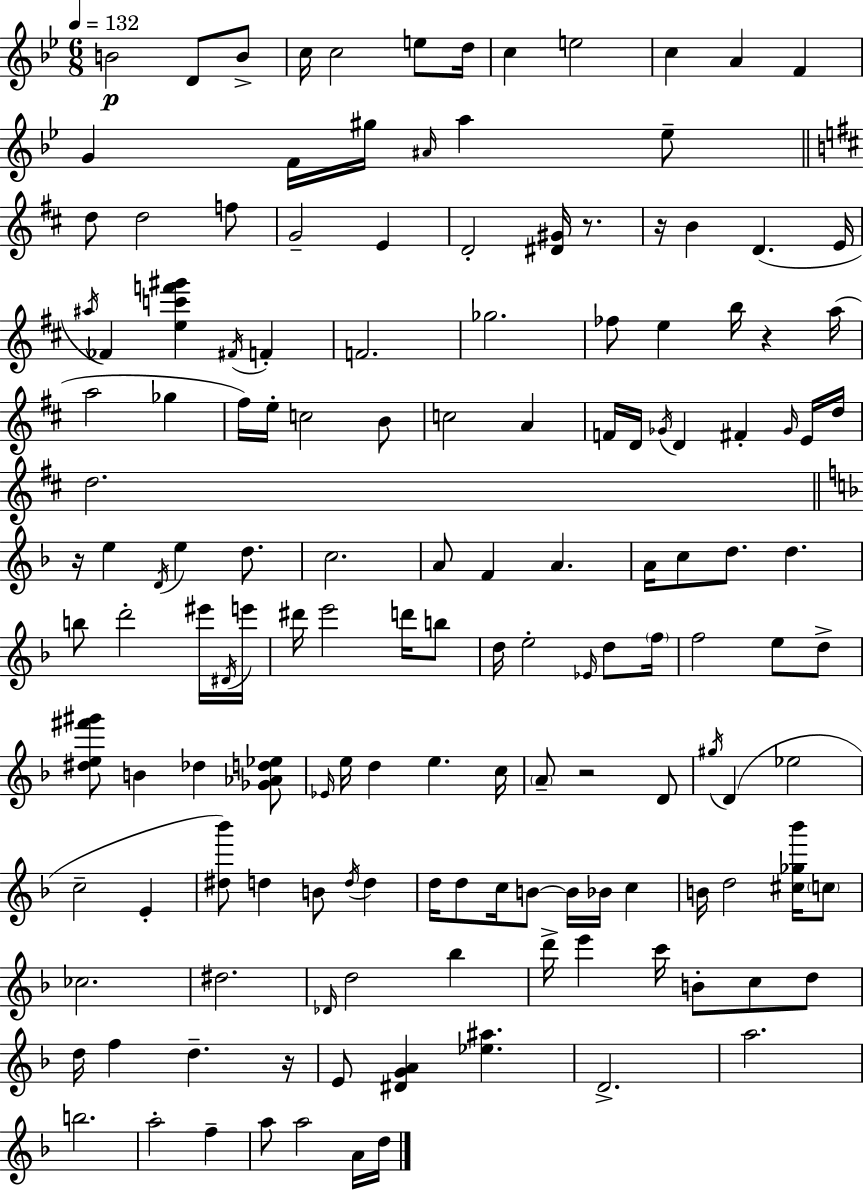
X:1
T:
M:6/8
L:1/8
Q:1/4=132
K:Bb
!p!=B4 D !accent!=B | c/2 c4 =e d/2 | c2 =e4 | c2 A2 F2 |
G2 F/2 ^g/2 {^A/2} =a2 !tenuto!e ||
K:D
d d4 =f | !tenuto!G4 E2 | .D4 [^D^G]/2 z3/2 | z/2 B2 (D3 E/2 |
{/^a/2} _F2) [e=c'=f'^g']2 {/^F/2} .=F2 | =F6 | _g6 | _f e2 b/2 z2 (a/2 |
a4 _g2 | f/2) .e/2 =c4 B | =c4 A2 | =F/2 D/2 {/_G/2} D2 .^F2 {_G/2} E/2 d/2 |
d6 ||
K:F
z/2 e2 {/D/2} e2 d3/2 | c6 | A F2 A3 | A/2 c d3/2 d3 |
=b .d'4 ^e'/2 {/^D/2} =e'/2 | ^d'/2 e'4 =d'/2 =b | d/2 .e4 {_E/2} d f/2 | f4 e !accent!d |
[^de^f'^g'] =B2 _d2 [_G_A=d_e] | {_E/2} =e/2 d2 =e3 c/2 | !tenuto!A z4 D | {/^g/2} (D2 _e4 |
!tenuto!c4 .E2 | [^db']) =d2 =B {/=d/2} =d2 | d/2 d c/2 =B- =B/2 _B/2 c2 | =B/2 d4 [^c_g_b']/2 =c |
_c6 | ^d6 | {_D/2} =d4 b2 | !accent!d'/2 e'2 c'/2 .=B c d |
d/2 f2 !tenuto!d3 z/2 | E [^DGA]2 [_e^a]3 | !accent!D6 | a6 |
=b6 | .a4 !tenuto!f2 | a a4 A/2 d/2 |]